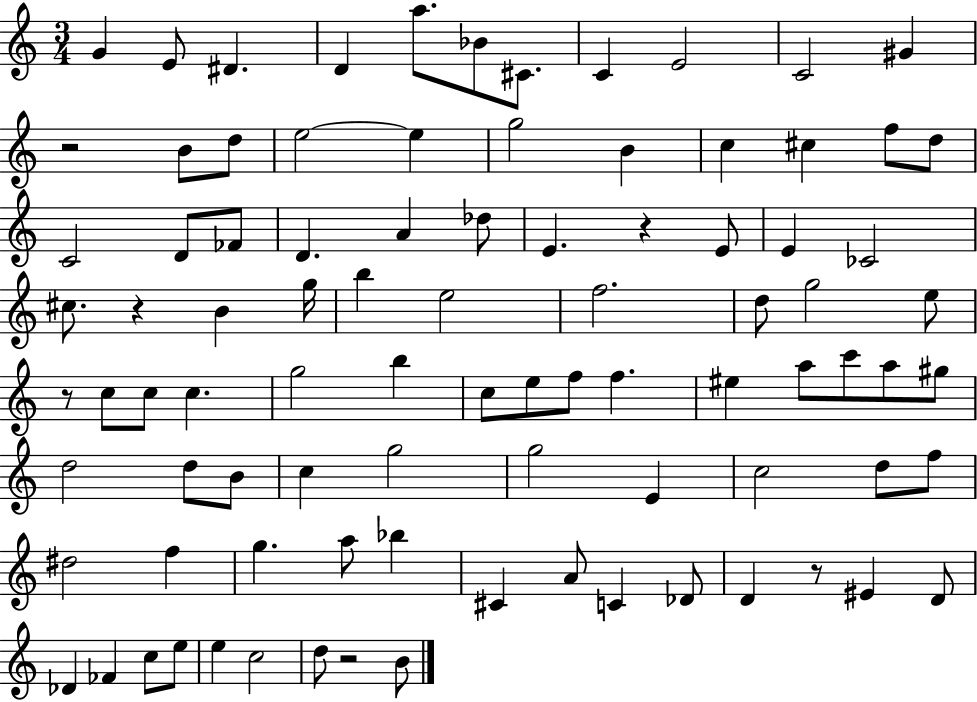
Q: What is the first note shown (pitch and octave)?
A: G4